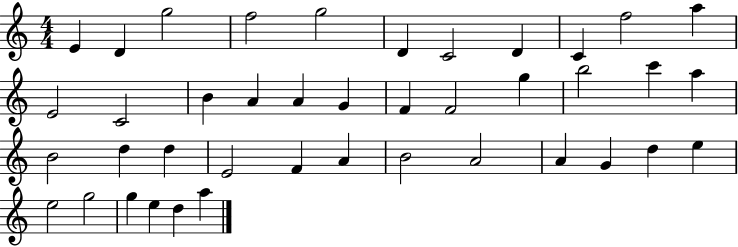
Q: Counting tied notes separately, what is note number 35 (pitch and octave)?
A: E5